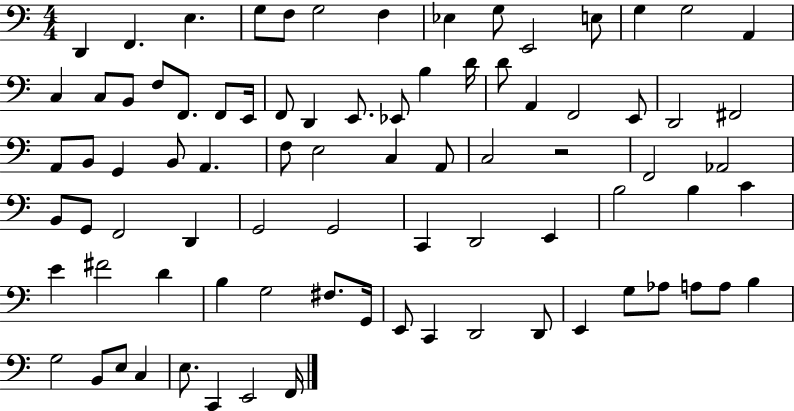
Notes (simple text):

D2/q F2/q. E3/q. G3/e F3/e G3/h F3/q Eb3/q G3/e E2/h E3/e G3/q G3/h A2/q C3/q C3/e B2/e F3/e F2/e. F2/e E2/s F2/e D2/q E2/e. Eb2/e B3/q D4/s D4/e A2/q F2/h E2/e D2/h F#2/h A2/e B2/e G2/q B2/e A2/q. F3/e E3/h C3/q A2/e C3/h R/h F2/h Ab2/h B2/e G2/e F2/h D2/q G2/h G2/h C2/q D2/h E2/q B3/h B3/q C4/q E4/q F#4/h D4/q B3/q G3/h F#3/e. G2/s E2/e C2/q D2/h D2/e E2/q G3/e Ab3/e A3/e A3/e B3/q G3/h B2/e E3/e C3/q E3/e. C2/q E2/h F2/s